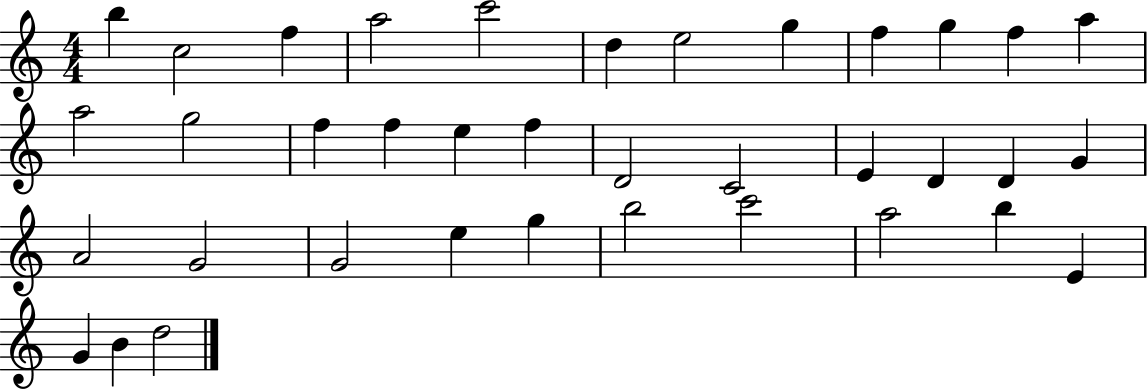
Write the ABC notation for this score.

X:1
T:
M:4/4
L:1/8
K:C
b2 c4 f2 | a4 c'4 | d2 e4 g2 | f2 g2 f2 a2 |
a4 g4 | f2 f2 e2 f2 | D4 C4 | E2 D2 D2 G2 |
A4 G4 | G4 e2 g2 | b4 c'4 | a4 b2 E2 |
G2 B2 d4 |]